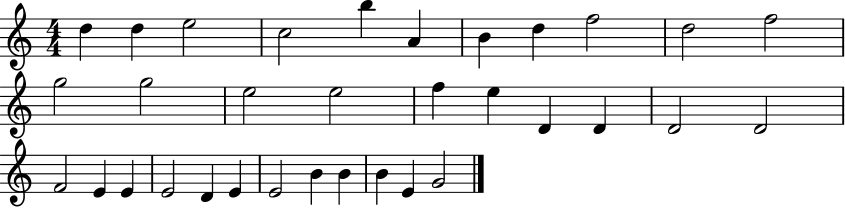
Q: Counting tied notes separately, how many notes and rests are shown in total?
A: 33